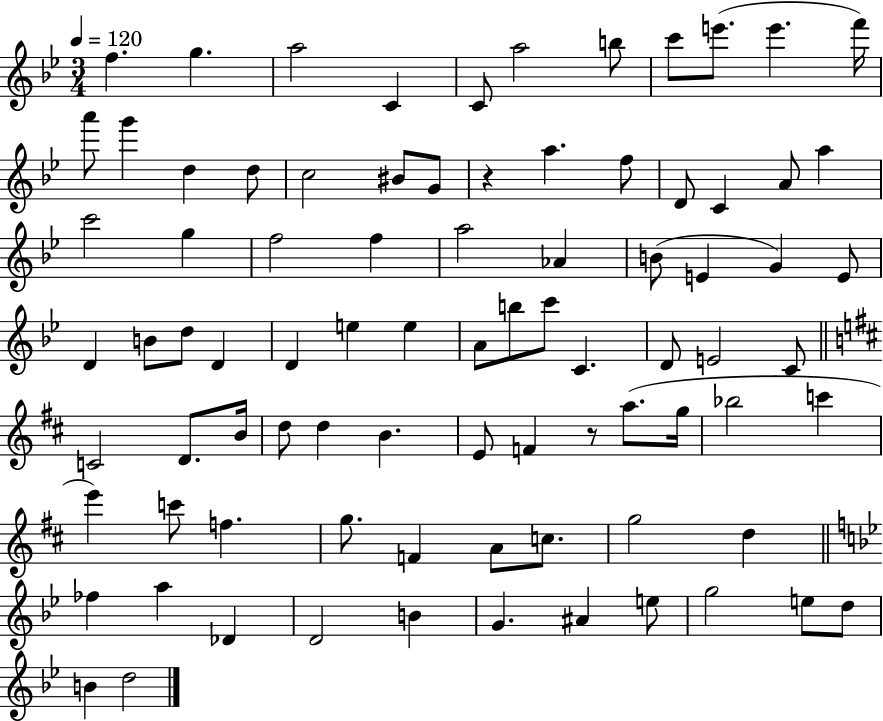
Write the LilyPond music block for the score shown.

{
  \clef treble
  \numericTimeSignature
  \time 3/4
  \key bes \major
  \tempo 4 = 120
  f''4. g''4. | a''2 c'4 | c'8 a''2 b''8 | c'''8 e'''8.( e'''4. f'''16) | \break a'''8 g'''4 d''4 d''8 | c''2 bis'8 g'8 | r4 a''4. f''8 | d'8 c'4 a'8 a''4 | \break c'''2 g''4 | f''2 f''4 | a''2 aes'4 | b'8( e'4 g'4) e'8 | \break d'4 b'8 d''8 d'4 | d'4 e''4 e''4 | a'8 b''8 c'''8 c'4. | d'8 e'2 c'8 | \break \bar "||" \break \key d \major c'2 d'8. b'16 | d''8 d''4 b'4. | e'8 f'4 r8 a''8.( g''16 | bes''2 c'''4 | \break e'''4) c'''8 f''4. | g''8. f'4 a'8 c''8. | g''2 d''4 | \bar "||" \break \key g \minor fes''4 a''4 des'4 | d'2 b'4 | g'4. ais'4 e''8 | g''2 e''8 d''8 | \break b'4 d''2 | \bar "|."
}